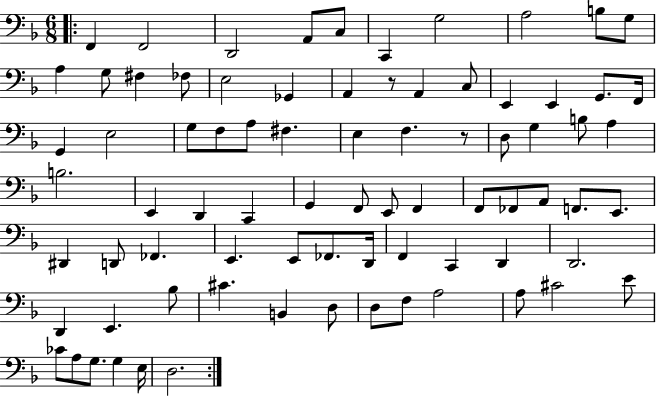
X:1
T:
M:6/8
L:1/8
K:F clef=bass
|: F,,2 F,,4 | D,,4 A,, C, | C,,2 G,4 | A,4 =B, G, |
A,2 G, ^F,2 _F, | E,4 _G,,2 | A,,2 z A,,2 C, | E,,2 E,,2 G,,3/2 F,,/2 |
G,,2 E,4 | G, F, A, ^F,3 | E,2 F,3 z | D, G,2 =B, A,2 |
=B,6 | E,,2 D,,2 C,,2 | G,,2 F,, E,, F,,2 | F,, _F,, A,, =F,,3/2 E,,3/2 |
^D,,2 =D,, _F,,3 | E,,3 E,, _F,,3/2 D,,/2 | F,,2 C,,2 D,,2 | D,,6 |
D,,2 E,,3 B, | ^C3 =B,,2 D, | D, F, A,4 | A, ^C4 E |
_C A, G,3/2 G,2 E,/2 | D,6 :|